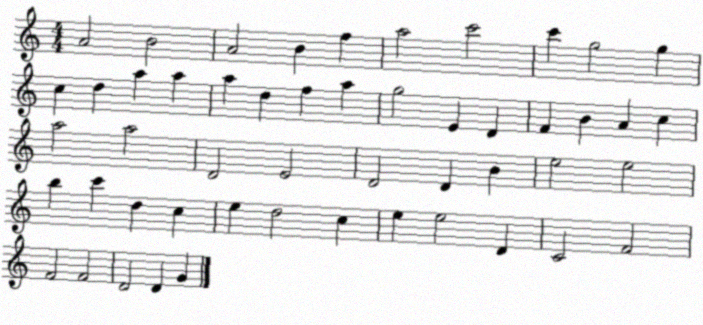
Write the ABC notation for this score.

X:1
T:
M:4/4
L:1/8
K:C
A4 B4 | A4 B2 f2 | a4 c'4 | c'2 g4 g2 |
c2 d2 a2 a2 | a2 d2 f2 a2 | g4 E2 D2 | F2 B2 A2 c2 |
a4 a4 | D4 E4 | D4 D2 B2 | e4 e4 |
b2 c'2 d2 c2 | e2 d4 c2 | e2 e4 D2 | C4 F4 |
F4 F4 | D4 D2 G2 |]